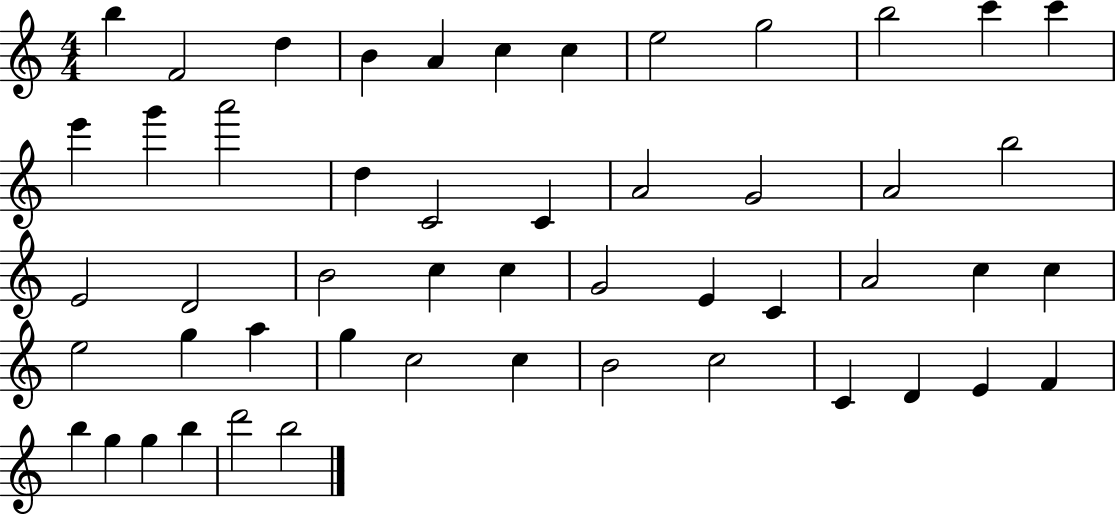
X:1
T:
M:4/4
L:1/8
K:C
b2 F4 d2 | B2 A2 c2 c2 | e4 g4 | b4 c'2 c'2 |
e'2 g'2 a'4 | d2 C4 C2 | A4 G4 | A4 b4 |
E4 D4 | B4 c2 c2 | G4 E2 C2 | A4 c2 c2 |
e4 g2 a2 | g2 c4 c2 | B4 c4 | C2 D2 E2 F2 |
b2 g2 g2 b2 | d'4 b4 |]